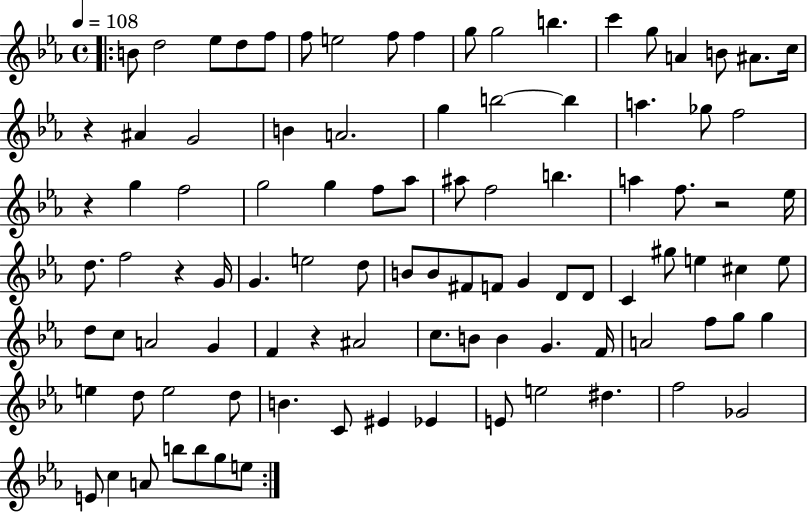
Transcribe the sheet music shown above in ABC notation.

X:1
T:
M:C
L:1/8
Q:1/4=108
K:Eb
|: =B d4 e d f | f =e4 f f2 | g g4 =b3 | c'2 g =A2 =B ^A3/2 c/2 |
z2 ^A2 G4 | =B2 =A6 | g2 =b4- =b2 | =a3 _g f4 |
z2 g2 f4 | g4 g2 f a | ^a f4 =b3 | =a2 f3/2 z4 e/2 |
d3/2 f4 z2 G/2 | G3 =e4 d | =B =B ^F =F G2 D D | C2 ^g =e2 ^c2 =e |
d c =A4 G2 | F2 z2 ^A4 | c3/2 =B =B2 G3 F/2 | =A4 f g g2 |
=e2 d =e4 d | =B3 C ^E2 _E2 | =E =e4 ^d3 | f4 _G4 |
=E c2 =A =b =b g =e :|